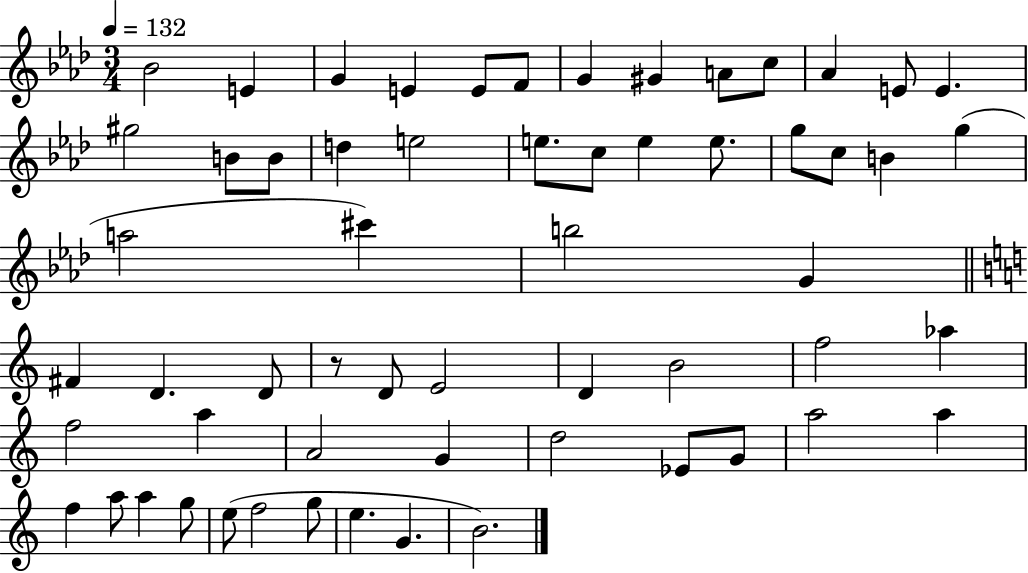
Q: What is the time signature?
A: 3/4